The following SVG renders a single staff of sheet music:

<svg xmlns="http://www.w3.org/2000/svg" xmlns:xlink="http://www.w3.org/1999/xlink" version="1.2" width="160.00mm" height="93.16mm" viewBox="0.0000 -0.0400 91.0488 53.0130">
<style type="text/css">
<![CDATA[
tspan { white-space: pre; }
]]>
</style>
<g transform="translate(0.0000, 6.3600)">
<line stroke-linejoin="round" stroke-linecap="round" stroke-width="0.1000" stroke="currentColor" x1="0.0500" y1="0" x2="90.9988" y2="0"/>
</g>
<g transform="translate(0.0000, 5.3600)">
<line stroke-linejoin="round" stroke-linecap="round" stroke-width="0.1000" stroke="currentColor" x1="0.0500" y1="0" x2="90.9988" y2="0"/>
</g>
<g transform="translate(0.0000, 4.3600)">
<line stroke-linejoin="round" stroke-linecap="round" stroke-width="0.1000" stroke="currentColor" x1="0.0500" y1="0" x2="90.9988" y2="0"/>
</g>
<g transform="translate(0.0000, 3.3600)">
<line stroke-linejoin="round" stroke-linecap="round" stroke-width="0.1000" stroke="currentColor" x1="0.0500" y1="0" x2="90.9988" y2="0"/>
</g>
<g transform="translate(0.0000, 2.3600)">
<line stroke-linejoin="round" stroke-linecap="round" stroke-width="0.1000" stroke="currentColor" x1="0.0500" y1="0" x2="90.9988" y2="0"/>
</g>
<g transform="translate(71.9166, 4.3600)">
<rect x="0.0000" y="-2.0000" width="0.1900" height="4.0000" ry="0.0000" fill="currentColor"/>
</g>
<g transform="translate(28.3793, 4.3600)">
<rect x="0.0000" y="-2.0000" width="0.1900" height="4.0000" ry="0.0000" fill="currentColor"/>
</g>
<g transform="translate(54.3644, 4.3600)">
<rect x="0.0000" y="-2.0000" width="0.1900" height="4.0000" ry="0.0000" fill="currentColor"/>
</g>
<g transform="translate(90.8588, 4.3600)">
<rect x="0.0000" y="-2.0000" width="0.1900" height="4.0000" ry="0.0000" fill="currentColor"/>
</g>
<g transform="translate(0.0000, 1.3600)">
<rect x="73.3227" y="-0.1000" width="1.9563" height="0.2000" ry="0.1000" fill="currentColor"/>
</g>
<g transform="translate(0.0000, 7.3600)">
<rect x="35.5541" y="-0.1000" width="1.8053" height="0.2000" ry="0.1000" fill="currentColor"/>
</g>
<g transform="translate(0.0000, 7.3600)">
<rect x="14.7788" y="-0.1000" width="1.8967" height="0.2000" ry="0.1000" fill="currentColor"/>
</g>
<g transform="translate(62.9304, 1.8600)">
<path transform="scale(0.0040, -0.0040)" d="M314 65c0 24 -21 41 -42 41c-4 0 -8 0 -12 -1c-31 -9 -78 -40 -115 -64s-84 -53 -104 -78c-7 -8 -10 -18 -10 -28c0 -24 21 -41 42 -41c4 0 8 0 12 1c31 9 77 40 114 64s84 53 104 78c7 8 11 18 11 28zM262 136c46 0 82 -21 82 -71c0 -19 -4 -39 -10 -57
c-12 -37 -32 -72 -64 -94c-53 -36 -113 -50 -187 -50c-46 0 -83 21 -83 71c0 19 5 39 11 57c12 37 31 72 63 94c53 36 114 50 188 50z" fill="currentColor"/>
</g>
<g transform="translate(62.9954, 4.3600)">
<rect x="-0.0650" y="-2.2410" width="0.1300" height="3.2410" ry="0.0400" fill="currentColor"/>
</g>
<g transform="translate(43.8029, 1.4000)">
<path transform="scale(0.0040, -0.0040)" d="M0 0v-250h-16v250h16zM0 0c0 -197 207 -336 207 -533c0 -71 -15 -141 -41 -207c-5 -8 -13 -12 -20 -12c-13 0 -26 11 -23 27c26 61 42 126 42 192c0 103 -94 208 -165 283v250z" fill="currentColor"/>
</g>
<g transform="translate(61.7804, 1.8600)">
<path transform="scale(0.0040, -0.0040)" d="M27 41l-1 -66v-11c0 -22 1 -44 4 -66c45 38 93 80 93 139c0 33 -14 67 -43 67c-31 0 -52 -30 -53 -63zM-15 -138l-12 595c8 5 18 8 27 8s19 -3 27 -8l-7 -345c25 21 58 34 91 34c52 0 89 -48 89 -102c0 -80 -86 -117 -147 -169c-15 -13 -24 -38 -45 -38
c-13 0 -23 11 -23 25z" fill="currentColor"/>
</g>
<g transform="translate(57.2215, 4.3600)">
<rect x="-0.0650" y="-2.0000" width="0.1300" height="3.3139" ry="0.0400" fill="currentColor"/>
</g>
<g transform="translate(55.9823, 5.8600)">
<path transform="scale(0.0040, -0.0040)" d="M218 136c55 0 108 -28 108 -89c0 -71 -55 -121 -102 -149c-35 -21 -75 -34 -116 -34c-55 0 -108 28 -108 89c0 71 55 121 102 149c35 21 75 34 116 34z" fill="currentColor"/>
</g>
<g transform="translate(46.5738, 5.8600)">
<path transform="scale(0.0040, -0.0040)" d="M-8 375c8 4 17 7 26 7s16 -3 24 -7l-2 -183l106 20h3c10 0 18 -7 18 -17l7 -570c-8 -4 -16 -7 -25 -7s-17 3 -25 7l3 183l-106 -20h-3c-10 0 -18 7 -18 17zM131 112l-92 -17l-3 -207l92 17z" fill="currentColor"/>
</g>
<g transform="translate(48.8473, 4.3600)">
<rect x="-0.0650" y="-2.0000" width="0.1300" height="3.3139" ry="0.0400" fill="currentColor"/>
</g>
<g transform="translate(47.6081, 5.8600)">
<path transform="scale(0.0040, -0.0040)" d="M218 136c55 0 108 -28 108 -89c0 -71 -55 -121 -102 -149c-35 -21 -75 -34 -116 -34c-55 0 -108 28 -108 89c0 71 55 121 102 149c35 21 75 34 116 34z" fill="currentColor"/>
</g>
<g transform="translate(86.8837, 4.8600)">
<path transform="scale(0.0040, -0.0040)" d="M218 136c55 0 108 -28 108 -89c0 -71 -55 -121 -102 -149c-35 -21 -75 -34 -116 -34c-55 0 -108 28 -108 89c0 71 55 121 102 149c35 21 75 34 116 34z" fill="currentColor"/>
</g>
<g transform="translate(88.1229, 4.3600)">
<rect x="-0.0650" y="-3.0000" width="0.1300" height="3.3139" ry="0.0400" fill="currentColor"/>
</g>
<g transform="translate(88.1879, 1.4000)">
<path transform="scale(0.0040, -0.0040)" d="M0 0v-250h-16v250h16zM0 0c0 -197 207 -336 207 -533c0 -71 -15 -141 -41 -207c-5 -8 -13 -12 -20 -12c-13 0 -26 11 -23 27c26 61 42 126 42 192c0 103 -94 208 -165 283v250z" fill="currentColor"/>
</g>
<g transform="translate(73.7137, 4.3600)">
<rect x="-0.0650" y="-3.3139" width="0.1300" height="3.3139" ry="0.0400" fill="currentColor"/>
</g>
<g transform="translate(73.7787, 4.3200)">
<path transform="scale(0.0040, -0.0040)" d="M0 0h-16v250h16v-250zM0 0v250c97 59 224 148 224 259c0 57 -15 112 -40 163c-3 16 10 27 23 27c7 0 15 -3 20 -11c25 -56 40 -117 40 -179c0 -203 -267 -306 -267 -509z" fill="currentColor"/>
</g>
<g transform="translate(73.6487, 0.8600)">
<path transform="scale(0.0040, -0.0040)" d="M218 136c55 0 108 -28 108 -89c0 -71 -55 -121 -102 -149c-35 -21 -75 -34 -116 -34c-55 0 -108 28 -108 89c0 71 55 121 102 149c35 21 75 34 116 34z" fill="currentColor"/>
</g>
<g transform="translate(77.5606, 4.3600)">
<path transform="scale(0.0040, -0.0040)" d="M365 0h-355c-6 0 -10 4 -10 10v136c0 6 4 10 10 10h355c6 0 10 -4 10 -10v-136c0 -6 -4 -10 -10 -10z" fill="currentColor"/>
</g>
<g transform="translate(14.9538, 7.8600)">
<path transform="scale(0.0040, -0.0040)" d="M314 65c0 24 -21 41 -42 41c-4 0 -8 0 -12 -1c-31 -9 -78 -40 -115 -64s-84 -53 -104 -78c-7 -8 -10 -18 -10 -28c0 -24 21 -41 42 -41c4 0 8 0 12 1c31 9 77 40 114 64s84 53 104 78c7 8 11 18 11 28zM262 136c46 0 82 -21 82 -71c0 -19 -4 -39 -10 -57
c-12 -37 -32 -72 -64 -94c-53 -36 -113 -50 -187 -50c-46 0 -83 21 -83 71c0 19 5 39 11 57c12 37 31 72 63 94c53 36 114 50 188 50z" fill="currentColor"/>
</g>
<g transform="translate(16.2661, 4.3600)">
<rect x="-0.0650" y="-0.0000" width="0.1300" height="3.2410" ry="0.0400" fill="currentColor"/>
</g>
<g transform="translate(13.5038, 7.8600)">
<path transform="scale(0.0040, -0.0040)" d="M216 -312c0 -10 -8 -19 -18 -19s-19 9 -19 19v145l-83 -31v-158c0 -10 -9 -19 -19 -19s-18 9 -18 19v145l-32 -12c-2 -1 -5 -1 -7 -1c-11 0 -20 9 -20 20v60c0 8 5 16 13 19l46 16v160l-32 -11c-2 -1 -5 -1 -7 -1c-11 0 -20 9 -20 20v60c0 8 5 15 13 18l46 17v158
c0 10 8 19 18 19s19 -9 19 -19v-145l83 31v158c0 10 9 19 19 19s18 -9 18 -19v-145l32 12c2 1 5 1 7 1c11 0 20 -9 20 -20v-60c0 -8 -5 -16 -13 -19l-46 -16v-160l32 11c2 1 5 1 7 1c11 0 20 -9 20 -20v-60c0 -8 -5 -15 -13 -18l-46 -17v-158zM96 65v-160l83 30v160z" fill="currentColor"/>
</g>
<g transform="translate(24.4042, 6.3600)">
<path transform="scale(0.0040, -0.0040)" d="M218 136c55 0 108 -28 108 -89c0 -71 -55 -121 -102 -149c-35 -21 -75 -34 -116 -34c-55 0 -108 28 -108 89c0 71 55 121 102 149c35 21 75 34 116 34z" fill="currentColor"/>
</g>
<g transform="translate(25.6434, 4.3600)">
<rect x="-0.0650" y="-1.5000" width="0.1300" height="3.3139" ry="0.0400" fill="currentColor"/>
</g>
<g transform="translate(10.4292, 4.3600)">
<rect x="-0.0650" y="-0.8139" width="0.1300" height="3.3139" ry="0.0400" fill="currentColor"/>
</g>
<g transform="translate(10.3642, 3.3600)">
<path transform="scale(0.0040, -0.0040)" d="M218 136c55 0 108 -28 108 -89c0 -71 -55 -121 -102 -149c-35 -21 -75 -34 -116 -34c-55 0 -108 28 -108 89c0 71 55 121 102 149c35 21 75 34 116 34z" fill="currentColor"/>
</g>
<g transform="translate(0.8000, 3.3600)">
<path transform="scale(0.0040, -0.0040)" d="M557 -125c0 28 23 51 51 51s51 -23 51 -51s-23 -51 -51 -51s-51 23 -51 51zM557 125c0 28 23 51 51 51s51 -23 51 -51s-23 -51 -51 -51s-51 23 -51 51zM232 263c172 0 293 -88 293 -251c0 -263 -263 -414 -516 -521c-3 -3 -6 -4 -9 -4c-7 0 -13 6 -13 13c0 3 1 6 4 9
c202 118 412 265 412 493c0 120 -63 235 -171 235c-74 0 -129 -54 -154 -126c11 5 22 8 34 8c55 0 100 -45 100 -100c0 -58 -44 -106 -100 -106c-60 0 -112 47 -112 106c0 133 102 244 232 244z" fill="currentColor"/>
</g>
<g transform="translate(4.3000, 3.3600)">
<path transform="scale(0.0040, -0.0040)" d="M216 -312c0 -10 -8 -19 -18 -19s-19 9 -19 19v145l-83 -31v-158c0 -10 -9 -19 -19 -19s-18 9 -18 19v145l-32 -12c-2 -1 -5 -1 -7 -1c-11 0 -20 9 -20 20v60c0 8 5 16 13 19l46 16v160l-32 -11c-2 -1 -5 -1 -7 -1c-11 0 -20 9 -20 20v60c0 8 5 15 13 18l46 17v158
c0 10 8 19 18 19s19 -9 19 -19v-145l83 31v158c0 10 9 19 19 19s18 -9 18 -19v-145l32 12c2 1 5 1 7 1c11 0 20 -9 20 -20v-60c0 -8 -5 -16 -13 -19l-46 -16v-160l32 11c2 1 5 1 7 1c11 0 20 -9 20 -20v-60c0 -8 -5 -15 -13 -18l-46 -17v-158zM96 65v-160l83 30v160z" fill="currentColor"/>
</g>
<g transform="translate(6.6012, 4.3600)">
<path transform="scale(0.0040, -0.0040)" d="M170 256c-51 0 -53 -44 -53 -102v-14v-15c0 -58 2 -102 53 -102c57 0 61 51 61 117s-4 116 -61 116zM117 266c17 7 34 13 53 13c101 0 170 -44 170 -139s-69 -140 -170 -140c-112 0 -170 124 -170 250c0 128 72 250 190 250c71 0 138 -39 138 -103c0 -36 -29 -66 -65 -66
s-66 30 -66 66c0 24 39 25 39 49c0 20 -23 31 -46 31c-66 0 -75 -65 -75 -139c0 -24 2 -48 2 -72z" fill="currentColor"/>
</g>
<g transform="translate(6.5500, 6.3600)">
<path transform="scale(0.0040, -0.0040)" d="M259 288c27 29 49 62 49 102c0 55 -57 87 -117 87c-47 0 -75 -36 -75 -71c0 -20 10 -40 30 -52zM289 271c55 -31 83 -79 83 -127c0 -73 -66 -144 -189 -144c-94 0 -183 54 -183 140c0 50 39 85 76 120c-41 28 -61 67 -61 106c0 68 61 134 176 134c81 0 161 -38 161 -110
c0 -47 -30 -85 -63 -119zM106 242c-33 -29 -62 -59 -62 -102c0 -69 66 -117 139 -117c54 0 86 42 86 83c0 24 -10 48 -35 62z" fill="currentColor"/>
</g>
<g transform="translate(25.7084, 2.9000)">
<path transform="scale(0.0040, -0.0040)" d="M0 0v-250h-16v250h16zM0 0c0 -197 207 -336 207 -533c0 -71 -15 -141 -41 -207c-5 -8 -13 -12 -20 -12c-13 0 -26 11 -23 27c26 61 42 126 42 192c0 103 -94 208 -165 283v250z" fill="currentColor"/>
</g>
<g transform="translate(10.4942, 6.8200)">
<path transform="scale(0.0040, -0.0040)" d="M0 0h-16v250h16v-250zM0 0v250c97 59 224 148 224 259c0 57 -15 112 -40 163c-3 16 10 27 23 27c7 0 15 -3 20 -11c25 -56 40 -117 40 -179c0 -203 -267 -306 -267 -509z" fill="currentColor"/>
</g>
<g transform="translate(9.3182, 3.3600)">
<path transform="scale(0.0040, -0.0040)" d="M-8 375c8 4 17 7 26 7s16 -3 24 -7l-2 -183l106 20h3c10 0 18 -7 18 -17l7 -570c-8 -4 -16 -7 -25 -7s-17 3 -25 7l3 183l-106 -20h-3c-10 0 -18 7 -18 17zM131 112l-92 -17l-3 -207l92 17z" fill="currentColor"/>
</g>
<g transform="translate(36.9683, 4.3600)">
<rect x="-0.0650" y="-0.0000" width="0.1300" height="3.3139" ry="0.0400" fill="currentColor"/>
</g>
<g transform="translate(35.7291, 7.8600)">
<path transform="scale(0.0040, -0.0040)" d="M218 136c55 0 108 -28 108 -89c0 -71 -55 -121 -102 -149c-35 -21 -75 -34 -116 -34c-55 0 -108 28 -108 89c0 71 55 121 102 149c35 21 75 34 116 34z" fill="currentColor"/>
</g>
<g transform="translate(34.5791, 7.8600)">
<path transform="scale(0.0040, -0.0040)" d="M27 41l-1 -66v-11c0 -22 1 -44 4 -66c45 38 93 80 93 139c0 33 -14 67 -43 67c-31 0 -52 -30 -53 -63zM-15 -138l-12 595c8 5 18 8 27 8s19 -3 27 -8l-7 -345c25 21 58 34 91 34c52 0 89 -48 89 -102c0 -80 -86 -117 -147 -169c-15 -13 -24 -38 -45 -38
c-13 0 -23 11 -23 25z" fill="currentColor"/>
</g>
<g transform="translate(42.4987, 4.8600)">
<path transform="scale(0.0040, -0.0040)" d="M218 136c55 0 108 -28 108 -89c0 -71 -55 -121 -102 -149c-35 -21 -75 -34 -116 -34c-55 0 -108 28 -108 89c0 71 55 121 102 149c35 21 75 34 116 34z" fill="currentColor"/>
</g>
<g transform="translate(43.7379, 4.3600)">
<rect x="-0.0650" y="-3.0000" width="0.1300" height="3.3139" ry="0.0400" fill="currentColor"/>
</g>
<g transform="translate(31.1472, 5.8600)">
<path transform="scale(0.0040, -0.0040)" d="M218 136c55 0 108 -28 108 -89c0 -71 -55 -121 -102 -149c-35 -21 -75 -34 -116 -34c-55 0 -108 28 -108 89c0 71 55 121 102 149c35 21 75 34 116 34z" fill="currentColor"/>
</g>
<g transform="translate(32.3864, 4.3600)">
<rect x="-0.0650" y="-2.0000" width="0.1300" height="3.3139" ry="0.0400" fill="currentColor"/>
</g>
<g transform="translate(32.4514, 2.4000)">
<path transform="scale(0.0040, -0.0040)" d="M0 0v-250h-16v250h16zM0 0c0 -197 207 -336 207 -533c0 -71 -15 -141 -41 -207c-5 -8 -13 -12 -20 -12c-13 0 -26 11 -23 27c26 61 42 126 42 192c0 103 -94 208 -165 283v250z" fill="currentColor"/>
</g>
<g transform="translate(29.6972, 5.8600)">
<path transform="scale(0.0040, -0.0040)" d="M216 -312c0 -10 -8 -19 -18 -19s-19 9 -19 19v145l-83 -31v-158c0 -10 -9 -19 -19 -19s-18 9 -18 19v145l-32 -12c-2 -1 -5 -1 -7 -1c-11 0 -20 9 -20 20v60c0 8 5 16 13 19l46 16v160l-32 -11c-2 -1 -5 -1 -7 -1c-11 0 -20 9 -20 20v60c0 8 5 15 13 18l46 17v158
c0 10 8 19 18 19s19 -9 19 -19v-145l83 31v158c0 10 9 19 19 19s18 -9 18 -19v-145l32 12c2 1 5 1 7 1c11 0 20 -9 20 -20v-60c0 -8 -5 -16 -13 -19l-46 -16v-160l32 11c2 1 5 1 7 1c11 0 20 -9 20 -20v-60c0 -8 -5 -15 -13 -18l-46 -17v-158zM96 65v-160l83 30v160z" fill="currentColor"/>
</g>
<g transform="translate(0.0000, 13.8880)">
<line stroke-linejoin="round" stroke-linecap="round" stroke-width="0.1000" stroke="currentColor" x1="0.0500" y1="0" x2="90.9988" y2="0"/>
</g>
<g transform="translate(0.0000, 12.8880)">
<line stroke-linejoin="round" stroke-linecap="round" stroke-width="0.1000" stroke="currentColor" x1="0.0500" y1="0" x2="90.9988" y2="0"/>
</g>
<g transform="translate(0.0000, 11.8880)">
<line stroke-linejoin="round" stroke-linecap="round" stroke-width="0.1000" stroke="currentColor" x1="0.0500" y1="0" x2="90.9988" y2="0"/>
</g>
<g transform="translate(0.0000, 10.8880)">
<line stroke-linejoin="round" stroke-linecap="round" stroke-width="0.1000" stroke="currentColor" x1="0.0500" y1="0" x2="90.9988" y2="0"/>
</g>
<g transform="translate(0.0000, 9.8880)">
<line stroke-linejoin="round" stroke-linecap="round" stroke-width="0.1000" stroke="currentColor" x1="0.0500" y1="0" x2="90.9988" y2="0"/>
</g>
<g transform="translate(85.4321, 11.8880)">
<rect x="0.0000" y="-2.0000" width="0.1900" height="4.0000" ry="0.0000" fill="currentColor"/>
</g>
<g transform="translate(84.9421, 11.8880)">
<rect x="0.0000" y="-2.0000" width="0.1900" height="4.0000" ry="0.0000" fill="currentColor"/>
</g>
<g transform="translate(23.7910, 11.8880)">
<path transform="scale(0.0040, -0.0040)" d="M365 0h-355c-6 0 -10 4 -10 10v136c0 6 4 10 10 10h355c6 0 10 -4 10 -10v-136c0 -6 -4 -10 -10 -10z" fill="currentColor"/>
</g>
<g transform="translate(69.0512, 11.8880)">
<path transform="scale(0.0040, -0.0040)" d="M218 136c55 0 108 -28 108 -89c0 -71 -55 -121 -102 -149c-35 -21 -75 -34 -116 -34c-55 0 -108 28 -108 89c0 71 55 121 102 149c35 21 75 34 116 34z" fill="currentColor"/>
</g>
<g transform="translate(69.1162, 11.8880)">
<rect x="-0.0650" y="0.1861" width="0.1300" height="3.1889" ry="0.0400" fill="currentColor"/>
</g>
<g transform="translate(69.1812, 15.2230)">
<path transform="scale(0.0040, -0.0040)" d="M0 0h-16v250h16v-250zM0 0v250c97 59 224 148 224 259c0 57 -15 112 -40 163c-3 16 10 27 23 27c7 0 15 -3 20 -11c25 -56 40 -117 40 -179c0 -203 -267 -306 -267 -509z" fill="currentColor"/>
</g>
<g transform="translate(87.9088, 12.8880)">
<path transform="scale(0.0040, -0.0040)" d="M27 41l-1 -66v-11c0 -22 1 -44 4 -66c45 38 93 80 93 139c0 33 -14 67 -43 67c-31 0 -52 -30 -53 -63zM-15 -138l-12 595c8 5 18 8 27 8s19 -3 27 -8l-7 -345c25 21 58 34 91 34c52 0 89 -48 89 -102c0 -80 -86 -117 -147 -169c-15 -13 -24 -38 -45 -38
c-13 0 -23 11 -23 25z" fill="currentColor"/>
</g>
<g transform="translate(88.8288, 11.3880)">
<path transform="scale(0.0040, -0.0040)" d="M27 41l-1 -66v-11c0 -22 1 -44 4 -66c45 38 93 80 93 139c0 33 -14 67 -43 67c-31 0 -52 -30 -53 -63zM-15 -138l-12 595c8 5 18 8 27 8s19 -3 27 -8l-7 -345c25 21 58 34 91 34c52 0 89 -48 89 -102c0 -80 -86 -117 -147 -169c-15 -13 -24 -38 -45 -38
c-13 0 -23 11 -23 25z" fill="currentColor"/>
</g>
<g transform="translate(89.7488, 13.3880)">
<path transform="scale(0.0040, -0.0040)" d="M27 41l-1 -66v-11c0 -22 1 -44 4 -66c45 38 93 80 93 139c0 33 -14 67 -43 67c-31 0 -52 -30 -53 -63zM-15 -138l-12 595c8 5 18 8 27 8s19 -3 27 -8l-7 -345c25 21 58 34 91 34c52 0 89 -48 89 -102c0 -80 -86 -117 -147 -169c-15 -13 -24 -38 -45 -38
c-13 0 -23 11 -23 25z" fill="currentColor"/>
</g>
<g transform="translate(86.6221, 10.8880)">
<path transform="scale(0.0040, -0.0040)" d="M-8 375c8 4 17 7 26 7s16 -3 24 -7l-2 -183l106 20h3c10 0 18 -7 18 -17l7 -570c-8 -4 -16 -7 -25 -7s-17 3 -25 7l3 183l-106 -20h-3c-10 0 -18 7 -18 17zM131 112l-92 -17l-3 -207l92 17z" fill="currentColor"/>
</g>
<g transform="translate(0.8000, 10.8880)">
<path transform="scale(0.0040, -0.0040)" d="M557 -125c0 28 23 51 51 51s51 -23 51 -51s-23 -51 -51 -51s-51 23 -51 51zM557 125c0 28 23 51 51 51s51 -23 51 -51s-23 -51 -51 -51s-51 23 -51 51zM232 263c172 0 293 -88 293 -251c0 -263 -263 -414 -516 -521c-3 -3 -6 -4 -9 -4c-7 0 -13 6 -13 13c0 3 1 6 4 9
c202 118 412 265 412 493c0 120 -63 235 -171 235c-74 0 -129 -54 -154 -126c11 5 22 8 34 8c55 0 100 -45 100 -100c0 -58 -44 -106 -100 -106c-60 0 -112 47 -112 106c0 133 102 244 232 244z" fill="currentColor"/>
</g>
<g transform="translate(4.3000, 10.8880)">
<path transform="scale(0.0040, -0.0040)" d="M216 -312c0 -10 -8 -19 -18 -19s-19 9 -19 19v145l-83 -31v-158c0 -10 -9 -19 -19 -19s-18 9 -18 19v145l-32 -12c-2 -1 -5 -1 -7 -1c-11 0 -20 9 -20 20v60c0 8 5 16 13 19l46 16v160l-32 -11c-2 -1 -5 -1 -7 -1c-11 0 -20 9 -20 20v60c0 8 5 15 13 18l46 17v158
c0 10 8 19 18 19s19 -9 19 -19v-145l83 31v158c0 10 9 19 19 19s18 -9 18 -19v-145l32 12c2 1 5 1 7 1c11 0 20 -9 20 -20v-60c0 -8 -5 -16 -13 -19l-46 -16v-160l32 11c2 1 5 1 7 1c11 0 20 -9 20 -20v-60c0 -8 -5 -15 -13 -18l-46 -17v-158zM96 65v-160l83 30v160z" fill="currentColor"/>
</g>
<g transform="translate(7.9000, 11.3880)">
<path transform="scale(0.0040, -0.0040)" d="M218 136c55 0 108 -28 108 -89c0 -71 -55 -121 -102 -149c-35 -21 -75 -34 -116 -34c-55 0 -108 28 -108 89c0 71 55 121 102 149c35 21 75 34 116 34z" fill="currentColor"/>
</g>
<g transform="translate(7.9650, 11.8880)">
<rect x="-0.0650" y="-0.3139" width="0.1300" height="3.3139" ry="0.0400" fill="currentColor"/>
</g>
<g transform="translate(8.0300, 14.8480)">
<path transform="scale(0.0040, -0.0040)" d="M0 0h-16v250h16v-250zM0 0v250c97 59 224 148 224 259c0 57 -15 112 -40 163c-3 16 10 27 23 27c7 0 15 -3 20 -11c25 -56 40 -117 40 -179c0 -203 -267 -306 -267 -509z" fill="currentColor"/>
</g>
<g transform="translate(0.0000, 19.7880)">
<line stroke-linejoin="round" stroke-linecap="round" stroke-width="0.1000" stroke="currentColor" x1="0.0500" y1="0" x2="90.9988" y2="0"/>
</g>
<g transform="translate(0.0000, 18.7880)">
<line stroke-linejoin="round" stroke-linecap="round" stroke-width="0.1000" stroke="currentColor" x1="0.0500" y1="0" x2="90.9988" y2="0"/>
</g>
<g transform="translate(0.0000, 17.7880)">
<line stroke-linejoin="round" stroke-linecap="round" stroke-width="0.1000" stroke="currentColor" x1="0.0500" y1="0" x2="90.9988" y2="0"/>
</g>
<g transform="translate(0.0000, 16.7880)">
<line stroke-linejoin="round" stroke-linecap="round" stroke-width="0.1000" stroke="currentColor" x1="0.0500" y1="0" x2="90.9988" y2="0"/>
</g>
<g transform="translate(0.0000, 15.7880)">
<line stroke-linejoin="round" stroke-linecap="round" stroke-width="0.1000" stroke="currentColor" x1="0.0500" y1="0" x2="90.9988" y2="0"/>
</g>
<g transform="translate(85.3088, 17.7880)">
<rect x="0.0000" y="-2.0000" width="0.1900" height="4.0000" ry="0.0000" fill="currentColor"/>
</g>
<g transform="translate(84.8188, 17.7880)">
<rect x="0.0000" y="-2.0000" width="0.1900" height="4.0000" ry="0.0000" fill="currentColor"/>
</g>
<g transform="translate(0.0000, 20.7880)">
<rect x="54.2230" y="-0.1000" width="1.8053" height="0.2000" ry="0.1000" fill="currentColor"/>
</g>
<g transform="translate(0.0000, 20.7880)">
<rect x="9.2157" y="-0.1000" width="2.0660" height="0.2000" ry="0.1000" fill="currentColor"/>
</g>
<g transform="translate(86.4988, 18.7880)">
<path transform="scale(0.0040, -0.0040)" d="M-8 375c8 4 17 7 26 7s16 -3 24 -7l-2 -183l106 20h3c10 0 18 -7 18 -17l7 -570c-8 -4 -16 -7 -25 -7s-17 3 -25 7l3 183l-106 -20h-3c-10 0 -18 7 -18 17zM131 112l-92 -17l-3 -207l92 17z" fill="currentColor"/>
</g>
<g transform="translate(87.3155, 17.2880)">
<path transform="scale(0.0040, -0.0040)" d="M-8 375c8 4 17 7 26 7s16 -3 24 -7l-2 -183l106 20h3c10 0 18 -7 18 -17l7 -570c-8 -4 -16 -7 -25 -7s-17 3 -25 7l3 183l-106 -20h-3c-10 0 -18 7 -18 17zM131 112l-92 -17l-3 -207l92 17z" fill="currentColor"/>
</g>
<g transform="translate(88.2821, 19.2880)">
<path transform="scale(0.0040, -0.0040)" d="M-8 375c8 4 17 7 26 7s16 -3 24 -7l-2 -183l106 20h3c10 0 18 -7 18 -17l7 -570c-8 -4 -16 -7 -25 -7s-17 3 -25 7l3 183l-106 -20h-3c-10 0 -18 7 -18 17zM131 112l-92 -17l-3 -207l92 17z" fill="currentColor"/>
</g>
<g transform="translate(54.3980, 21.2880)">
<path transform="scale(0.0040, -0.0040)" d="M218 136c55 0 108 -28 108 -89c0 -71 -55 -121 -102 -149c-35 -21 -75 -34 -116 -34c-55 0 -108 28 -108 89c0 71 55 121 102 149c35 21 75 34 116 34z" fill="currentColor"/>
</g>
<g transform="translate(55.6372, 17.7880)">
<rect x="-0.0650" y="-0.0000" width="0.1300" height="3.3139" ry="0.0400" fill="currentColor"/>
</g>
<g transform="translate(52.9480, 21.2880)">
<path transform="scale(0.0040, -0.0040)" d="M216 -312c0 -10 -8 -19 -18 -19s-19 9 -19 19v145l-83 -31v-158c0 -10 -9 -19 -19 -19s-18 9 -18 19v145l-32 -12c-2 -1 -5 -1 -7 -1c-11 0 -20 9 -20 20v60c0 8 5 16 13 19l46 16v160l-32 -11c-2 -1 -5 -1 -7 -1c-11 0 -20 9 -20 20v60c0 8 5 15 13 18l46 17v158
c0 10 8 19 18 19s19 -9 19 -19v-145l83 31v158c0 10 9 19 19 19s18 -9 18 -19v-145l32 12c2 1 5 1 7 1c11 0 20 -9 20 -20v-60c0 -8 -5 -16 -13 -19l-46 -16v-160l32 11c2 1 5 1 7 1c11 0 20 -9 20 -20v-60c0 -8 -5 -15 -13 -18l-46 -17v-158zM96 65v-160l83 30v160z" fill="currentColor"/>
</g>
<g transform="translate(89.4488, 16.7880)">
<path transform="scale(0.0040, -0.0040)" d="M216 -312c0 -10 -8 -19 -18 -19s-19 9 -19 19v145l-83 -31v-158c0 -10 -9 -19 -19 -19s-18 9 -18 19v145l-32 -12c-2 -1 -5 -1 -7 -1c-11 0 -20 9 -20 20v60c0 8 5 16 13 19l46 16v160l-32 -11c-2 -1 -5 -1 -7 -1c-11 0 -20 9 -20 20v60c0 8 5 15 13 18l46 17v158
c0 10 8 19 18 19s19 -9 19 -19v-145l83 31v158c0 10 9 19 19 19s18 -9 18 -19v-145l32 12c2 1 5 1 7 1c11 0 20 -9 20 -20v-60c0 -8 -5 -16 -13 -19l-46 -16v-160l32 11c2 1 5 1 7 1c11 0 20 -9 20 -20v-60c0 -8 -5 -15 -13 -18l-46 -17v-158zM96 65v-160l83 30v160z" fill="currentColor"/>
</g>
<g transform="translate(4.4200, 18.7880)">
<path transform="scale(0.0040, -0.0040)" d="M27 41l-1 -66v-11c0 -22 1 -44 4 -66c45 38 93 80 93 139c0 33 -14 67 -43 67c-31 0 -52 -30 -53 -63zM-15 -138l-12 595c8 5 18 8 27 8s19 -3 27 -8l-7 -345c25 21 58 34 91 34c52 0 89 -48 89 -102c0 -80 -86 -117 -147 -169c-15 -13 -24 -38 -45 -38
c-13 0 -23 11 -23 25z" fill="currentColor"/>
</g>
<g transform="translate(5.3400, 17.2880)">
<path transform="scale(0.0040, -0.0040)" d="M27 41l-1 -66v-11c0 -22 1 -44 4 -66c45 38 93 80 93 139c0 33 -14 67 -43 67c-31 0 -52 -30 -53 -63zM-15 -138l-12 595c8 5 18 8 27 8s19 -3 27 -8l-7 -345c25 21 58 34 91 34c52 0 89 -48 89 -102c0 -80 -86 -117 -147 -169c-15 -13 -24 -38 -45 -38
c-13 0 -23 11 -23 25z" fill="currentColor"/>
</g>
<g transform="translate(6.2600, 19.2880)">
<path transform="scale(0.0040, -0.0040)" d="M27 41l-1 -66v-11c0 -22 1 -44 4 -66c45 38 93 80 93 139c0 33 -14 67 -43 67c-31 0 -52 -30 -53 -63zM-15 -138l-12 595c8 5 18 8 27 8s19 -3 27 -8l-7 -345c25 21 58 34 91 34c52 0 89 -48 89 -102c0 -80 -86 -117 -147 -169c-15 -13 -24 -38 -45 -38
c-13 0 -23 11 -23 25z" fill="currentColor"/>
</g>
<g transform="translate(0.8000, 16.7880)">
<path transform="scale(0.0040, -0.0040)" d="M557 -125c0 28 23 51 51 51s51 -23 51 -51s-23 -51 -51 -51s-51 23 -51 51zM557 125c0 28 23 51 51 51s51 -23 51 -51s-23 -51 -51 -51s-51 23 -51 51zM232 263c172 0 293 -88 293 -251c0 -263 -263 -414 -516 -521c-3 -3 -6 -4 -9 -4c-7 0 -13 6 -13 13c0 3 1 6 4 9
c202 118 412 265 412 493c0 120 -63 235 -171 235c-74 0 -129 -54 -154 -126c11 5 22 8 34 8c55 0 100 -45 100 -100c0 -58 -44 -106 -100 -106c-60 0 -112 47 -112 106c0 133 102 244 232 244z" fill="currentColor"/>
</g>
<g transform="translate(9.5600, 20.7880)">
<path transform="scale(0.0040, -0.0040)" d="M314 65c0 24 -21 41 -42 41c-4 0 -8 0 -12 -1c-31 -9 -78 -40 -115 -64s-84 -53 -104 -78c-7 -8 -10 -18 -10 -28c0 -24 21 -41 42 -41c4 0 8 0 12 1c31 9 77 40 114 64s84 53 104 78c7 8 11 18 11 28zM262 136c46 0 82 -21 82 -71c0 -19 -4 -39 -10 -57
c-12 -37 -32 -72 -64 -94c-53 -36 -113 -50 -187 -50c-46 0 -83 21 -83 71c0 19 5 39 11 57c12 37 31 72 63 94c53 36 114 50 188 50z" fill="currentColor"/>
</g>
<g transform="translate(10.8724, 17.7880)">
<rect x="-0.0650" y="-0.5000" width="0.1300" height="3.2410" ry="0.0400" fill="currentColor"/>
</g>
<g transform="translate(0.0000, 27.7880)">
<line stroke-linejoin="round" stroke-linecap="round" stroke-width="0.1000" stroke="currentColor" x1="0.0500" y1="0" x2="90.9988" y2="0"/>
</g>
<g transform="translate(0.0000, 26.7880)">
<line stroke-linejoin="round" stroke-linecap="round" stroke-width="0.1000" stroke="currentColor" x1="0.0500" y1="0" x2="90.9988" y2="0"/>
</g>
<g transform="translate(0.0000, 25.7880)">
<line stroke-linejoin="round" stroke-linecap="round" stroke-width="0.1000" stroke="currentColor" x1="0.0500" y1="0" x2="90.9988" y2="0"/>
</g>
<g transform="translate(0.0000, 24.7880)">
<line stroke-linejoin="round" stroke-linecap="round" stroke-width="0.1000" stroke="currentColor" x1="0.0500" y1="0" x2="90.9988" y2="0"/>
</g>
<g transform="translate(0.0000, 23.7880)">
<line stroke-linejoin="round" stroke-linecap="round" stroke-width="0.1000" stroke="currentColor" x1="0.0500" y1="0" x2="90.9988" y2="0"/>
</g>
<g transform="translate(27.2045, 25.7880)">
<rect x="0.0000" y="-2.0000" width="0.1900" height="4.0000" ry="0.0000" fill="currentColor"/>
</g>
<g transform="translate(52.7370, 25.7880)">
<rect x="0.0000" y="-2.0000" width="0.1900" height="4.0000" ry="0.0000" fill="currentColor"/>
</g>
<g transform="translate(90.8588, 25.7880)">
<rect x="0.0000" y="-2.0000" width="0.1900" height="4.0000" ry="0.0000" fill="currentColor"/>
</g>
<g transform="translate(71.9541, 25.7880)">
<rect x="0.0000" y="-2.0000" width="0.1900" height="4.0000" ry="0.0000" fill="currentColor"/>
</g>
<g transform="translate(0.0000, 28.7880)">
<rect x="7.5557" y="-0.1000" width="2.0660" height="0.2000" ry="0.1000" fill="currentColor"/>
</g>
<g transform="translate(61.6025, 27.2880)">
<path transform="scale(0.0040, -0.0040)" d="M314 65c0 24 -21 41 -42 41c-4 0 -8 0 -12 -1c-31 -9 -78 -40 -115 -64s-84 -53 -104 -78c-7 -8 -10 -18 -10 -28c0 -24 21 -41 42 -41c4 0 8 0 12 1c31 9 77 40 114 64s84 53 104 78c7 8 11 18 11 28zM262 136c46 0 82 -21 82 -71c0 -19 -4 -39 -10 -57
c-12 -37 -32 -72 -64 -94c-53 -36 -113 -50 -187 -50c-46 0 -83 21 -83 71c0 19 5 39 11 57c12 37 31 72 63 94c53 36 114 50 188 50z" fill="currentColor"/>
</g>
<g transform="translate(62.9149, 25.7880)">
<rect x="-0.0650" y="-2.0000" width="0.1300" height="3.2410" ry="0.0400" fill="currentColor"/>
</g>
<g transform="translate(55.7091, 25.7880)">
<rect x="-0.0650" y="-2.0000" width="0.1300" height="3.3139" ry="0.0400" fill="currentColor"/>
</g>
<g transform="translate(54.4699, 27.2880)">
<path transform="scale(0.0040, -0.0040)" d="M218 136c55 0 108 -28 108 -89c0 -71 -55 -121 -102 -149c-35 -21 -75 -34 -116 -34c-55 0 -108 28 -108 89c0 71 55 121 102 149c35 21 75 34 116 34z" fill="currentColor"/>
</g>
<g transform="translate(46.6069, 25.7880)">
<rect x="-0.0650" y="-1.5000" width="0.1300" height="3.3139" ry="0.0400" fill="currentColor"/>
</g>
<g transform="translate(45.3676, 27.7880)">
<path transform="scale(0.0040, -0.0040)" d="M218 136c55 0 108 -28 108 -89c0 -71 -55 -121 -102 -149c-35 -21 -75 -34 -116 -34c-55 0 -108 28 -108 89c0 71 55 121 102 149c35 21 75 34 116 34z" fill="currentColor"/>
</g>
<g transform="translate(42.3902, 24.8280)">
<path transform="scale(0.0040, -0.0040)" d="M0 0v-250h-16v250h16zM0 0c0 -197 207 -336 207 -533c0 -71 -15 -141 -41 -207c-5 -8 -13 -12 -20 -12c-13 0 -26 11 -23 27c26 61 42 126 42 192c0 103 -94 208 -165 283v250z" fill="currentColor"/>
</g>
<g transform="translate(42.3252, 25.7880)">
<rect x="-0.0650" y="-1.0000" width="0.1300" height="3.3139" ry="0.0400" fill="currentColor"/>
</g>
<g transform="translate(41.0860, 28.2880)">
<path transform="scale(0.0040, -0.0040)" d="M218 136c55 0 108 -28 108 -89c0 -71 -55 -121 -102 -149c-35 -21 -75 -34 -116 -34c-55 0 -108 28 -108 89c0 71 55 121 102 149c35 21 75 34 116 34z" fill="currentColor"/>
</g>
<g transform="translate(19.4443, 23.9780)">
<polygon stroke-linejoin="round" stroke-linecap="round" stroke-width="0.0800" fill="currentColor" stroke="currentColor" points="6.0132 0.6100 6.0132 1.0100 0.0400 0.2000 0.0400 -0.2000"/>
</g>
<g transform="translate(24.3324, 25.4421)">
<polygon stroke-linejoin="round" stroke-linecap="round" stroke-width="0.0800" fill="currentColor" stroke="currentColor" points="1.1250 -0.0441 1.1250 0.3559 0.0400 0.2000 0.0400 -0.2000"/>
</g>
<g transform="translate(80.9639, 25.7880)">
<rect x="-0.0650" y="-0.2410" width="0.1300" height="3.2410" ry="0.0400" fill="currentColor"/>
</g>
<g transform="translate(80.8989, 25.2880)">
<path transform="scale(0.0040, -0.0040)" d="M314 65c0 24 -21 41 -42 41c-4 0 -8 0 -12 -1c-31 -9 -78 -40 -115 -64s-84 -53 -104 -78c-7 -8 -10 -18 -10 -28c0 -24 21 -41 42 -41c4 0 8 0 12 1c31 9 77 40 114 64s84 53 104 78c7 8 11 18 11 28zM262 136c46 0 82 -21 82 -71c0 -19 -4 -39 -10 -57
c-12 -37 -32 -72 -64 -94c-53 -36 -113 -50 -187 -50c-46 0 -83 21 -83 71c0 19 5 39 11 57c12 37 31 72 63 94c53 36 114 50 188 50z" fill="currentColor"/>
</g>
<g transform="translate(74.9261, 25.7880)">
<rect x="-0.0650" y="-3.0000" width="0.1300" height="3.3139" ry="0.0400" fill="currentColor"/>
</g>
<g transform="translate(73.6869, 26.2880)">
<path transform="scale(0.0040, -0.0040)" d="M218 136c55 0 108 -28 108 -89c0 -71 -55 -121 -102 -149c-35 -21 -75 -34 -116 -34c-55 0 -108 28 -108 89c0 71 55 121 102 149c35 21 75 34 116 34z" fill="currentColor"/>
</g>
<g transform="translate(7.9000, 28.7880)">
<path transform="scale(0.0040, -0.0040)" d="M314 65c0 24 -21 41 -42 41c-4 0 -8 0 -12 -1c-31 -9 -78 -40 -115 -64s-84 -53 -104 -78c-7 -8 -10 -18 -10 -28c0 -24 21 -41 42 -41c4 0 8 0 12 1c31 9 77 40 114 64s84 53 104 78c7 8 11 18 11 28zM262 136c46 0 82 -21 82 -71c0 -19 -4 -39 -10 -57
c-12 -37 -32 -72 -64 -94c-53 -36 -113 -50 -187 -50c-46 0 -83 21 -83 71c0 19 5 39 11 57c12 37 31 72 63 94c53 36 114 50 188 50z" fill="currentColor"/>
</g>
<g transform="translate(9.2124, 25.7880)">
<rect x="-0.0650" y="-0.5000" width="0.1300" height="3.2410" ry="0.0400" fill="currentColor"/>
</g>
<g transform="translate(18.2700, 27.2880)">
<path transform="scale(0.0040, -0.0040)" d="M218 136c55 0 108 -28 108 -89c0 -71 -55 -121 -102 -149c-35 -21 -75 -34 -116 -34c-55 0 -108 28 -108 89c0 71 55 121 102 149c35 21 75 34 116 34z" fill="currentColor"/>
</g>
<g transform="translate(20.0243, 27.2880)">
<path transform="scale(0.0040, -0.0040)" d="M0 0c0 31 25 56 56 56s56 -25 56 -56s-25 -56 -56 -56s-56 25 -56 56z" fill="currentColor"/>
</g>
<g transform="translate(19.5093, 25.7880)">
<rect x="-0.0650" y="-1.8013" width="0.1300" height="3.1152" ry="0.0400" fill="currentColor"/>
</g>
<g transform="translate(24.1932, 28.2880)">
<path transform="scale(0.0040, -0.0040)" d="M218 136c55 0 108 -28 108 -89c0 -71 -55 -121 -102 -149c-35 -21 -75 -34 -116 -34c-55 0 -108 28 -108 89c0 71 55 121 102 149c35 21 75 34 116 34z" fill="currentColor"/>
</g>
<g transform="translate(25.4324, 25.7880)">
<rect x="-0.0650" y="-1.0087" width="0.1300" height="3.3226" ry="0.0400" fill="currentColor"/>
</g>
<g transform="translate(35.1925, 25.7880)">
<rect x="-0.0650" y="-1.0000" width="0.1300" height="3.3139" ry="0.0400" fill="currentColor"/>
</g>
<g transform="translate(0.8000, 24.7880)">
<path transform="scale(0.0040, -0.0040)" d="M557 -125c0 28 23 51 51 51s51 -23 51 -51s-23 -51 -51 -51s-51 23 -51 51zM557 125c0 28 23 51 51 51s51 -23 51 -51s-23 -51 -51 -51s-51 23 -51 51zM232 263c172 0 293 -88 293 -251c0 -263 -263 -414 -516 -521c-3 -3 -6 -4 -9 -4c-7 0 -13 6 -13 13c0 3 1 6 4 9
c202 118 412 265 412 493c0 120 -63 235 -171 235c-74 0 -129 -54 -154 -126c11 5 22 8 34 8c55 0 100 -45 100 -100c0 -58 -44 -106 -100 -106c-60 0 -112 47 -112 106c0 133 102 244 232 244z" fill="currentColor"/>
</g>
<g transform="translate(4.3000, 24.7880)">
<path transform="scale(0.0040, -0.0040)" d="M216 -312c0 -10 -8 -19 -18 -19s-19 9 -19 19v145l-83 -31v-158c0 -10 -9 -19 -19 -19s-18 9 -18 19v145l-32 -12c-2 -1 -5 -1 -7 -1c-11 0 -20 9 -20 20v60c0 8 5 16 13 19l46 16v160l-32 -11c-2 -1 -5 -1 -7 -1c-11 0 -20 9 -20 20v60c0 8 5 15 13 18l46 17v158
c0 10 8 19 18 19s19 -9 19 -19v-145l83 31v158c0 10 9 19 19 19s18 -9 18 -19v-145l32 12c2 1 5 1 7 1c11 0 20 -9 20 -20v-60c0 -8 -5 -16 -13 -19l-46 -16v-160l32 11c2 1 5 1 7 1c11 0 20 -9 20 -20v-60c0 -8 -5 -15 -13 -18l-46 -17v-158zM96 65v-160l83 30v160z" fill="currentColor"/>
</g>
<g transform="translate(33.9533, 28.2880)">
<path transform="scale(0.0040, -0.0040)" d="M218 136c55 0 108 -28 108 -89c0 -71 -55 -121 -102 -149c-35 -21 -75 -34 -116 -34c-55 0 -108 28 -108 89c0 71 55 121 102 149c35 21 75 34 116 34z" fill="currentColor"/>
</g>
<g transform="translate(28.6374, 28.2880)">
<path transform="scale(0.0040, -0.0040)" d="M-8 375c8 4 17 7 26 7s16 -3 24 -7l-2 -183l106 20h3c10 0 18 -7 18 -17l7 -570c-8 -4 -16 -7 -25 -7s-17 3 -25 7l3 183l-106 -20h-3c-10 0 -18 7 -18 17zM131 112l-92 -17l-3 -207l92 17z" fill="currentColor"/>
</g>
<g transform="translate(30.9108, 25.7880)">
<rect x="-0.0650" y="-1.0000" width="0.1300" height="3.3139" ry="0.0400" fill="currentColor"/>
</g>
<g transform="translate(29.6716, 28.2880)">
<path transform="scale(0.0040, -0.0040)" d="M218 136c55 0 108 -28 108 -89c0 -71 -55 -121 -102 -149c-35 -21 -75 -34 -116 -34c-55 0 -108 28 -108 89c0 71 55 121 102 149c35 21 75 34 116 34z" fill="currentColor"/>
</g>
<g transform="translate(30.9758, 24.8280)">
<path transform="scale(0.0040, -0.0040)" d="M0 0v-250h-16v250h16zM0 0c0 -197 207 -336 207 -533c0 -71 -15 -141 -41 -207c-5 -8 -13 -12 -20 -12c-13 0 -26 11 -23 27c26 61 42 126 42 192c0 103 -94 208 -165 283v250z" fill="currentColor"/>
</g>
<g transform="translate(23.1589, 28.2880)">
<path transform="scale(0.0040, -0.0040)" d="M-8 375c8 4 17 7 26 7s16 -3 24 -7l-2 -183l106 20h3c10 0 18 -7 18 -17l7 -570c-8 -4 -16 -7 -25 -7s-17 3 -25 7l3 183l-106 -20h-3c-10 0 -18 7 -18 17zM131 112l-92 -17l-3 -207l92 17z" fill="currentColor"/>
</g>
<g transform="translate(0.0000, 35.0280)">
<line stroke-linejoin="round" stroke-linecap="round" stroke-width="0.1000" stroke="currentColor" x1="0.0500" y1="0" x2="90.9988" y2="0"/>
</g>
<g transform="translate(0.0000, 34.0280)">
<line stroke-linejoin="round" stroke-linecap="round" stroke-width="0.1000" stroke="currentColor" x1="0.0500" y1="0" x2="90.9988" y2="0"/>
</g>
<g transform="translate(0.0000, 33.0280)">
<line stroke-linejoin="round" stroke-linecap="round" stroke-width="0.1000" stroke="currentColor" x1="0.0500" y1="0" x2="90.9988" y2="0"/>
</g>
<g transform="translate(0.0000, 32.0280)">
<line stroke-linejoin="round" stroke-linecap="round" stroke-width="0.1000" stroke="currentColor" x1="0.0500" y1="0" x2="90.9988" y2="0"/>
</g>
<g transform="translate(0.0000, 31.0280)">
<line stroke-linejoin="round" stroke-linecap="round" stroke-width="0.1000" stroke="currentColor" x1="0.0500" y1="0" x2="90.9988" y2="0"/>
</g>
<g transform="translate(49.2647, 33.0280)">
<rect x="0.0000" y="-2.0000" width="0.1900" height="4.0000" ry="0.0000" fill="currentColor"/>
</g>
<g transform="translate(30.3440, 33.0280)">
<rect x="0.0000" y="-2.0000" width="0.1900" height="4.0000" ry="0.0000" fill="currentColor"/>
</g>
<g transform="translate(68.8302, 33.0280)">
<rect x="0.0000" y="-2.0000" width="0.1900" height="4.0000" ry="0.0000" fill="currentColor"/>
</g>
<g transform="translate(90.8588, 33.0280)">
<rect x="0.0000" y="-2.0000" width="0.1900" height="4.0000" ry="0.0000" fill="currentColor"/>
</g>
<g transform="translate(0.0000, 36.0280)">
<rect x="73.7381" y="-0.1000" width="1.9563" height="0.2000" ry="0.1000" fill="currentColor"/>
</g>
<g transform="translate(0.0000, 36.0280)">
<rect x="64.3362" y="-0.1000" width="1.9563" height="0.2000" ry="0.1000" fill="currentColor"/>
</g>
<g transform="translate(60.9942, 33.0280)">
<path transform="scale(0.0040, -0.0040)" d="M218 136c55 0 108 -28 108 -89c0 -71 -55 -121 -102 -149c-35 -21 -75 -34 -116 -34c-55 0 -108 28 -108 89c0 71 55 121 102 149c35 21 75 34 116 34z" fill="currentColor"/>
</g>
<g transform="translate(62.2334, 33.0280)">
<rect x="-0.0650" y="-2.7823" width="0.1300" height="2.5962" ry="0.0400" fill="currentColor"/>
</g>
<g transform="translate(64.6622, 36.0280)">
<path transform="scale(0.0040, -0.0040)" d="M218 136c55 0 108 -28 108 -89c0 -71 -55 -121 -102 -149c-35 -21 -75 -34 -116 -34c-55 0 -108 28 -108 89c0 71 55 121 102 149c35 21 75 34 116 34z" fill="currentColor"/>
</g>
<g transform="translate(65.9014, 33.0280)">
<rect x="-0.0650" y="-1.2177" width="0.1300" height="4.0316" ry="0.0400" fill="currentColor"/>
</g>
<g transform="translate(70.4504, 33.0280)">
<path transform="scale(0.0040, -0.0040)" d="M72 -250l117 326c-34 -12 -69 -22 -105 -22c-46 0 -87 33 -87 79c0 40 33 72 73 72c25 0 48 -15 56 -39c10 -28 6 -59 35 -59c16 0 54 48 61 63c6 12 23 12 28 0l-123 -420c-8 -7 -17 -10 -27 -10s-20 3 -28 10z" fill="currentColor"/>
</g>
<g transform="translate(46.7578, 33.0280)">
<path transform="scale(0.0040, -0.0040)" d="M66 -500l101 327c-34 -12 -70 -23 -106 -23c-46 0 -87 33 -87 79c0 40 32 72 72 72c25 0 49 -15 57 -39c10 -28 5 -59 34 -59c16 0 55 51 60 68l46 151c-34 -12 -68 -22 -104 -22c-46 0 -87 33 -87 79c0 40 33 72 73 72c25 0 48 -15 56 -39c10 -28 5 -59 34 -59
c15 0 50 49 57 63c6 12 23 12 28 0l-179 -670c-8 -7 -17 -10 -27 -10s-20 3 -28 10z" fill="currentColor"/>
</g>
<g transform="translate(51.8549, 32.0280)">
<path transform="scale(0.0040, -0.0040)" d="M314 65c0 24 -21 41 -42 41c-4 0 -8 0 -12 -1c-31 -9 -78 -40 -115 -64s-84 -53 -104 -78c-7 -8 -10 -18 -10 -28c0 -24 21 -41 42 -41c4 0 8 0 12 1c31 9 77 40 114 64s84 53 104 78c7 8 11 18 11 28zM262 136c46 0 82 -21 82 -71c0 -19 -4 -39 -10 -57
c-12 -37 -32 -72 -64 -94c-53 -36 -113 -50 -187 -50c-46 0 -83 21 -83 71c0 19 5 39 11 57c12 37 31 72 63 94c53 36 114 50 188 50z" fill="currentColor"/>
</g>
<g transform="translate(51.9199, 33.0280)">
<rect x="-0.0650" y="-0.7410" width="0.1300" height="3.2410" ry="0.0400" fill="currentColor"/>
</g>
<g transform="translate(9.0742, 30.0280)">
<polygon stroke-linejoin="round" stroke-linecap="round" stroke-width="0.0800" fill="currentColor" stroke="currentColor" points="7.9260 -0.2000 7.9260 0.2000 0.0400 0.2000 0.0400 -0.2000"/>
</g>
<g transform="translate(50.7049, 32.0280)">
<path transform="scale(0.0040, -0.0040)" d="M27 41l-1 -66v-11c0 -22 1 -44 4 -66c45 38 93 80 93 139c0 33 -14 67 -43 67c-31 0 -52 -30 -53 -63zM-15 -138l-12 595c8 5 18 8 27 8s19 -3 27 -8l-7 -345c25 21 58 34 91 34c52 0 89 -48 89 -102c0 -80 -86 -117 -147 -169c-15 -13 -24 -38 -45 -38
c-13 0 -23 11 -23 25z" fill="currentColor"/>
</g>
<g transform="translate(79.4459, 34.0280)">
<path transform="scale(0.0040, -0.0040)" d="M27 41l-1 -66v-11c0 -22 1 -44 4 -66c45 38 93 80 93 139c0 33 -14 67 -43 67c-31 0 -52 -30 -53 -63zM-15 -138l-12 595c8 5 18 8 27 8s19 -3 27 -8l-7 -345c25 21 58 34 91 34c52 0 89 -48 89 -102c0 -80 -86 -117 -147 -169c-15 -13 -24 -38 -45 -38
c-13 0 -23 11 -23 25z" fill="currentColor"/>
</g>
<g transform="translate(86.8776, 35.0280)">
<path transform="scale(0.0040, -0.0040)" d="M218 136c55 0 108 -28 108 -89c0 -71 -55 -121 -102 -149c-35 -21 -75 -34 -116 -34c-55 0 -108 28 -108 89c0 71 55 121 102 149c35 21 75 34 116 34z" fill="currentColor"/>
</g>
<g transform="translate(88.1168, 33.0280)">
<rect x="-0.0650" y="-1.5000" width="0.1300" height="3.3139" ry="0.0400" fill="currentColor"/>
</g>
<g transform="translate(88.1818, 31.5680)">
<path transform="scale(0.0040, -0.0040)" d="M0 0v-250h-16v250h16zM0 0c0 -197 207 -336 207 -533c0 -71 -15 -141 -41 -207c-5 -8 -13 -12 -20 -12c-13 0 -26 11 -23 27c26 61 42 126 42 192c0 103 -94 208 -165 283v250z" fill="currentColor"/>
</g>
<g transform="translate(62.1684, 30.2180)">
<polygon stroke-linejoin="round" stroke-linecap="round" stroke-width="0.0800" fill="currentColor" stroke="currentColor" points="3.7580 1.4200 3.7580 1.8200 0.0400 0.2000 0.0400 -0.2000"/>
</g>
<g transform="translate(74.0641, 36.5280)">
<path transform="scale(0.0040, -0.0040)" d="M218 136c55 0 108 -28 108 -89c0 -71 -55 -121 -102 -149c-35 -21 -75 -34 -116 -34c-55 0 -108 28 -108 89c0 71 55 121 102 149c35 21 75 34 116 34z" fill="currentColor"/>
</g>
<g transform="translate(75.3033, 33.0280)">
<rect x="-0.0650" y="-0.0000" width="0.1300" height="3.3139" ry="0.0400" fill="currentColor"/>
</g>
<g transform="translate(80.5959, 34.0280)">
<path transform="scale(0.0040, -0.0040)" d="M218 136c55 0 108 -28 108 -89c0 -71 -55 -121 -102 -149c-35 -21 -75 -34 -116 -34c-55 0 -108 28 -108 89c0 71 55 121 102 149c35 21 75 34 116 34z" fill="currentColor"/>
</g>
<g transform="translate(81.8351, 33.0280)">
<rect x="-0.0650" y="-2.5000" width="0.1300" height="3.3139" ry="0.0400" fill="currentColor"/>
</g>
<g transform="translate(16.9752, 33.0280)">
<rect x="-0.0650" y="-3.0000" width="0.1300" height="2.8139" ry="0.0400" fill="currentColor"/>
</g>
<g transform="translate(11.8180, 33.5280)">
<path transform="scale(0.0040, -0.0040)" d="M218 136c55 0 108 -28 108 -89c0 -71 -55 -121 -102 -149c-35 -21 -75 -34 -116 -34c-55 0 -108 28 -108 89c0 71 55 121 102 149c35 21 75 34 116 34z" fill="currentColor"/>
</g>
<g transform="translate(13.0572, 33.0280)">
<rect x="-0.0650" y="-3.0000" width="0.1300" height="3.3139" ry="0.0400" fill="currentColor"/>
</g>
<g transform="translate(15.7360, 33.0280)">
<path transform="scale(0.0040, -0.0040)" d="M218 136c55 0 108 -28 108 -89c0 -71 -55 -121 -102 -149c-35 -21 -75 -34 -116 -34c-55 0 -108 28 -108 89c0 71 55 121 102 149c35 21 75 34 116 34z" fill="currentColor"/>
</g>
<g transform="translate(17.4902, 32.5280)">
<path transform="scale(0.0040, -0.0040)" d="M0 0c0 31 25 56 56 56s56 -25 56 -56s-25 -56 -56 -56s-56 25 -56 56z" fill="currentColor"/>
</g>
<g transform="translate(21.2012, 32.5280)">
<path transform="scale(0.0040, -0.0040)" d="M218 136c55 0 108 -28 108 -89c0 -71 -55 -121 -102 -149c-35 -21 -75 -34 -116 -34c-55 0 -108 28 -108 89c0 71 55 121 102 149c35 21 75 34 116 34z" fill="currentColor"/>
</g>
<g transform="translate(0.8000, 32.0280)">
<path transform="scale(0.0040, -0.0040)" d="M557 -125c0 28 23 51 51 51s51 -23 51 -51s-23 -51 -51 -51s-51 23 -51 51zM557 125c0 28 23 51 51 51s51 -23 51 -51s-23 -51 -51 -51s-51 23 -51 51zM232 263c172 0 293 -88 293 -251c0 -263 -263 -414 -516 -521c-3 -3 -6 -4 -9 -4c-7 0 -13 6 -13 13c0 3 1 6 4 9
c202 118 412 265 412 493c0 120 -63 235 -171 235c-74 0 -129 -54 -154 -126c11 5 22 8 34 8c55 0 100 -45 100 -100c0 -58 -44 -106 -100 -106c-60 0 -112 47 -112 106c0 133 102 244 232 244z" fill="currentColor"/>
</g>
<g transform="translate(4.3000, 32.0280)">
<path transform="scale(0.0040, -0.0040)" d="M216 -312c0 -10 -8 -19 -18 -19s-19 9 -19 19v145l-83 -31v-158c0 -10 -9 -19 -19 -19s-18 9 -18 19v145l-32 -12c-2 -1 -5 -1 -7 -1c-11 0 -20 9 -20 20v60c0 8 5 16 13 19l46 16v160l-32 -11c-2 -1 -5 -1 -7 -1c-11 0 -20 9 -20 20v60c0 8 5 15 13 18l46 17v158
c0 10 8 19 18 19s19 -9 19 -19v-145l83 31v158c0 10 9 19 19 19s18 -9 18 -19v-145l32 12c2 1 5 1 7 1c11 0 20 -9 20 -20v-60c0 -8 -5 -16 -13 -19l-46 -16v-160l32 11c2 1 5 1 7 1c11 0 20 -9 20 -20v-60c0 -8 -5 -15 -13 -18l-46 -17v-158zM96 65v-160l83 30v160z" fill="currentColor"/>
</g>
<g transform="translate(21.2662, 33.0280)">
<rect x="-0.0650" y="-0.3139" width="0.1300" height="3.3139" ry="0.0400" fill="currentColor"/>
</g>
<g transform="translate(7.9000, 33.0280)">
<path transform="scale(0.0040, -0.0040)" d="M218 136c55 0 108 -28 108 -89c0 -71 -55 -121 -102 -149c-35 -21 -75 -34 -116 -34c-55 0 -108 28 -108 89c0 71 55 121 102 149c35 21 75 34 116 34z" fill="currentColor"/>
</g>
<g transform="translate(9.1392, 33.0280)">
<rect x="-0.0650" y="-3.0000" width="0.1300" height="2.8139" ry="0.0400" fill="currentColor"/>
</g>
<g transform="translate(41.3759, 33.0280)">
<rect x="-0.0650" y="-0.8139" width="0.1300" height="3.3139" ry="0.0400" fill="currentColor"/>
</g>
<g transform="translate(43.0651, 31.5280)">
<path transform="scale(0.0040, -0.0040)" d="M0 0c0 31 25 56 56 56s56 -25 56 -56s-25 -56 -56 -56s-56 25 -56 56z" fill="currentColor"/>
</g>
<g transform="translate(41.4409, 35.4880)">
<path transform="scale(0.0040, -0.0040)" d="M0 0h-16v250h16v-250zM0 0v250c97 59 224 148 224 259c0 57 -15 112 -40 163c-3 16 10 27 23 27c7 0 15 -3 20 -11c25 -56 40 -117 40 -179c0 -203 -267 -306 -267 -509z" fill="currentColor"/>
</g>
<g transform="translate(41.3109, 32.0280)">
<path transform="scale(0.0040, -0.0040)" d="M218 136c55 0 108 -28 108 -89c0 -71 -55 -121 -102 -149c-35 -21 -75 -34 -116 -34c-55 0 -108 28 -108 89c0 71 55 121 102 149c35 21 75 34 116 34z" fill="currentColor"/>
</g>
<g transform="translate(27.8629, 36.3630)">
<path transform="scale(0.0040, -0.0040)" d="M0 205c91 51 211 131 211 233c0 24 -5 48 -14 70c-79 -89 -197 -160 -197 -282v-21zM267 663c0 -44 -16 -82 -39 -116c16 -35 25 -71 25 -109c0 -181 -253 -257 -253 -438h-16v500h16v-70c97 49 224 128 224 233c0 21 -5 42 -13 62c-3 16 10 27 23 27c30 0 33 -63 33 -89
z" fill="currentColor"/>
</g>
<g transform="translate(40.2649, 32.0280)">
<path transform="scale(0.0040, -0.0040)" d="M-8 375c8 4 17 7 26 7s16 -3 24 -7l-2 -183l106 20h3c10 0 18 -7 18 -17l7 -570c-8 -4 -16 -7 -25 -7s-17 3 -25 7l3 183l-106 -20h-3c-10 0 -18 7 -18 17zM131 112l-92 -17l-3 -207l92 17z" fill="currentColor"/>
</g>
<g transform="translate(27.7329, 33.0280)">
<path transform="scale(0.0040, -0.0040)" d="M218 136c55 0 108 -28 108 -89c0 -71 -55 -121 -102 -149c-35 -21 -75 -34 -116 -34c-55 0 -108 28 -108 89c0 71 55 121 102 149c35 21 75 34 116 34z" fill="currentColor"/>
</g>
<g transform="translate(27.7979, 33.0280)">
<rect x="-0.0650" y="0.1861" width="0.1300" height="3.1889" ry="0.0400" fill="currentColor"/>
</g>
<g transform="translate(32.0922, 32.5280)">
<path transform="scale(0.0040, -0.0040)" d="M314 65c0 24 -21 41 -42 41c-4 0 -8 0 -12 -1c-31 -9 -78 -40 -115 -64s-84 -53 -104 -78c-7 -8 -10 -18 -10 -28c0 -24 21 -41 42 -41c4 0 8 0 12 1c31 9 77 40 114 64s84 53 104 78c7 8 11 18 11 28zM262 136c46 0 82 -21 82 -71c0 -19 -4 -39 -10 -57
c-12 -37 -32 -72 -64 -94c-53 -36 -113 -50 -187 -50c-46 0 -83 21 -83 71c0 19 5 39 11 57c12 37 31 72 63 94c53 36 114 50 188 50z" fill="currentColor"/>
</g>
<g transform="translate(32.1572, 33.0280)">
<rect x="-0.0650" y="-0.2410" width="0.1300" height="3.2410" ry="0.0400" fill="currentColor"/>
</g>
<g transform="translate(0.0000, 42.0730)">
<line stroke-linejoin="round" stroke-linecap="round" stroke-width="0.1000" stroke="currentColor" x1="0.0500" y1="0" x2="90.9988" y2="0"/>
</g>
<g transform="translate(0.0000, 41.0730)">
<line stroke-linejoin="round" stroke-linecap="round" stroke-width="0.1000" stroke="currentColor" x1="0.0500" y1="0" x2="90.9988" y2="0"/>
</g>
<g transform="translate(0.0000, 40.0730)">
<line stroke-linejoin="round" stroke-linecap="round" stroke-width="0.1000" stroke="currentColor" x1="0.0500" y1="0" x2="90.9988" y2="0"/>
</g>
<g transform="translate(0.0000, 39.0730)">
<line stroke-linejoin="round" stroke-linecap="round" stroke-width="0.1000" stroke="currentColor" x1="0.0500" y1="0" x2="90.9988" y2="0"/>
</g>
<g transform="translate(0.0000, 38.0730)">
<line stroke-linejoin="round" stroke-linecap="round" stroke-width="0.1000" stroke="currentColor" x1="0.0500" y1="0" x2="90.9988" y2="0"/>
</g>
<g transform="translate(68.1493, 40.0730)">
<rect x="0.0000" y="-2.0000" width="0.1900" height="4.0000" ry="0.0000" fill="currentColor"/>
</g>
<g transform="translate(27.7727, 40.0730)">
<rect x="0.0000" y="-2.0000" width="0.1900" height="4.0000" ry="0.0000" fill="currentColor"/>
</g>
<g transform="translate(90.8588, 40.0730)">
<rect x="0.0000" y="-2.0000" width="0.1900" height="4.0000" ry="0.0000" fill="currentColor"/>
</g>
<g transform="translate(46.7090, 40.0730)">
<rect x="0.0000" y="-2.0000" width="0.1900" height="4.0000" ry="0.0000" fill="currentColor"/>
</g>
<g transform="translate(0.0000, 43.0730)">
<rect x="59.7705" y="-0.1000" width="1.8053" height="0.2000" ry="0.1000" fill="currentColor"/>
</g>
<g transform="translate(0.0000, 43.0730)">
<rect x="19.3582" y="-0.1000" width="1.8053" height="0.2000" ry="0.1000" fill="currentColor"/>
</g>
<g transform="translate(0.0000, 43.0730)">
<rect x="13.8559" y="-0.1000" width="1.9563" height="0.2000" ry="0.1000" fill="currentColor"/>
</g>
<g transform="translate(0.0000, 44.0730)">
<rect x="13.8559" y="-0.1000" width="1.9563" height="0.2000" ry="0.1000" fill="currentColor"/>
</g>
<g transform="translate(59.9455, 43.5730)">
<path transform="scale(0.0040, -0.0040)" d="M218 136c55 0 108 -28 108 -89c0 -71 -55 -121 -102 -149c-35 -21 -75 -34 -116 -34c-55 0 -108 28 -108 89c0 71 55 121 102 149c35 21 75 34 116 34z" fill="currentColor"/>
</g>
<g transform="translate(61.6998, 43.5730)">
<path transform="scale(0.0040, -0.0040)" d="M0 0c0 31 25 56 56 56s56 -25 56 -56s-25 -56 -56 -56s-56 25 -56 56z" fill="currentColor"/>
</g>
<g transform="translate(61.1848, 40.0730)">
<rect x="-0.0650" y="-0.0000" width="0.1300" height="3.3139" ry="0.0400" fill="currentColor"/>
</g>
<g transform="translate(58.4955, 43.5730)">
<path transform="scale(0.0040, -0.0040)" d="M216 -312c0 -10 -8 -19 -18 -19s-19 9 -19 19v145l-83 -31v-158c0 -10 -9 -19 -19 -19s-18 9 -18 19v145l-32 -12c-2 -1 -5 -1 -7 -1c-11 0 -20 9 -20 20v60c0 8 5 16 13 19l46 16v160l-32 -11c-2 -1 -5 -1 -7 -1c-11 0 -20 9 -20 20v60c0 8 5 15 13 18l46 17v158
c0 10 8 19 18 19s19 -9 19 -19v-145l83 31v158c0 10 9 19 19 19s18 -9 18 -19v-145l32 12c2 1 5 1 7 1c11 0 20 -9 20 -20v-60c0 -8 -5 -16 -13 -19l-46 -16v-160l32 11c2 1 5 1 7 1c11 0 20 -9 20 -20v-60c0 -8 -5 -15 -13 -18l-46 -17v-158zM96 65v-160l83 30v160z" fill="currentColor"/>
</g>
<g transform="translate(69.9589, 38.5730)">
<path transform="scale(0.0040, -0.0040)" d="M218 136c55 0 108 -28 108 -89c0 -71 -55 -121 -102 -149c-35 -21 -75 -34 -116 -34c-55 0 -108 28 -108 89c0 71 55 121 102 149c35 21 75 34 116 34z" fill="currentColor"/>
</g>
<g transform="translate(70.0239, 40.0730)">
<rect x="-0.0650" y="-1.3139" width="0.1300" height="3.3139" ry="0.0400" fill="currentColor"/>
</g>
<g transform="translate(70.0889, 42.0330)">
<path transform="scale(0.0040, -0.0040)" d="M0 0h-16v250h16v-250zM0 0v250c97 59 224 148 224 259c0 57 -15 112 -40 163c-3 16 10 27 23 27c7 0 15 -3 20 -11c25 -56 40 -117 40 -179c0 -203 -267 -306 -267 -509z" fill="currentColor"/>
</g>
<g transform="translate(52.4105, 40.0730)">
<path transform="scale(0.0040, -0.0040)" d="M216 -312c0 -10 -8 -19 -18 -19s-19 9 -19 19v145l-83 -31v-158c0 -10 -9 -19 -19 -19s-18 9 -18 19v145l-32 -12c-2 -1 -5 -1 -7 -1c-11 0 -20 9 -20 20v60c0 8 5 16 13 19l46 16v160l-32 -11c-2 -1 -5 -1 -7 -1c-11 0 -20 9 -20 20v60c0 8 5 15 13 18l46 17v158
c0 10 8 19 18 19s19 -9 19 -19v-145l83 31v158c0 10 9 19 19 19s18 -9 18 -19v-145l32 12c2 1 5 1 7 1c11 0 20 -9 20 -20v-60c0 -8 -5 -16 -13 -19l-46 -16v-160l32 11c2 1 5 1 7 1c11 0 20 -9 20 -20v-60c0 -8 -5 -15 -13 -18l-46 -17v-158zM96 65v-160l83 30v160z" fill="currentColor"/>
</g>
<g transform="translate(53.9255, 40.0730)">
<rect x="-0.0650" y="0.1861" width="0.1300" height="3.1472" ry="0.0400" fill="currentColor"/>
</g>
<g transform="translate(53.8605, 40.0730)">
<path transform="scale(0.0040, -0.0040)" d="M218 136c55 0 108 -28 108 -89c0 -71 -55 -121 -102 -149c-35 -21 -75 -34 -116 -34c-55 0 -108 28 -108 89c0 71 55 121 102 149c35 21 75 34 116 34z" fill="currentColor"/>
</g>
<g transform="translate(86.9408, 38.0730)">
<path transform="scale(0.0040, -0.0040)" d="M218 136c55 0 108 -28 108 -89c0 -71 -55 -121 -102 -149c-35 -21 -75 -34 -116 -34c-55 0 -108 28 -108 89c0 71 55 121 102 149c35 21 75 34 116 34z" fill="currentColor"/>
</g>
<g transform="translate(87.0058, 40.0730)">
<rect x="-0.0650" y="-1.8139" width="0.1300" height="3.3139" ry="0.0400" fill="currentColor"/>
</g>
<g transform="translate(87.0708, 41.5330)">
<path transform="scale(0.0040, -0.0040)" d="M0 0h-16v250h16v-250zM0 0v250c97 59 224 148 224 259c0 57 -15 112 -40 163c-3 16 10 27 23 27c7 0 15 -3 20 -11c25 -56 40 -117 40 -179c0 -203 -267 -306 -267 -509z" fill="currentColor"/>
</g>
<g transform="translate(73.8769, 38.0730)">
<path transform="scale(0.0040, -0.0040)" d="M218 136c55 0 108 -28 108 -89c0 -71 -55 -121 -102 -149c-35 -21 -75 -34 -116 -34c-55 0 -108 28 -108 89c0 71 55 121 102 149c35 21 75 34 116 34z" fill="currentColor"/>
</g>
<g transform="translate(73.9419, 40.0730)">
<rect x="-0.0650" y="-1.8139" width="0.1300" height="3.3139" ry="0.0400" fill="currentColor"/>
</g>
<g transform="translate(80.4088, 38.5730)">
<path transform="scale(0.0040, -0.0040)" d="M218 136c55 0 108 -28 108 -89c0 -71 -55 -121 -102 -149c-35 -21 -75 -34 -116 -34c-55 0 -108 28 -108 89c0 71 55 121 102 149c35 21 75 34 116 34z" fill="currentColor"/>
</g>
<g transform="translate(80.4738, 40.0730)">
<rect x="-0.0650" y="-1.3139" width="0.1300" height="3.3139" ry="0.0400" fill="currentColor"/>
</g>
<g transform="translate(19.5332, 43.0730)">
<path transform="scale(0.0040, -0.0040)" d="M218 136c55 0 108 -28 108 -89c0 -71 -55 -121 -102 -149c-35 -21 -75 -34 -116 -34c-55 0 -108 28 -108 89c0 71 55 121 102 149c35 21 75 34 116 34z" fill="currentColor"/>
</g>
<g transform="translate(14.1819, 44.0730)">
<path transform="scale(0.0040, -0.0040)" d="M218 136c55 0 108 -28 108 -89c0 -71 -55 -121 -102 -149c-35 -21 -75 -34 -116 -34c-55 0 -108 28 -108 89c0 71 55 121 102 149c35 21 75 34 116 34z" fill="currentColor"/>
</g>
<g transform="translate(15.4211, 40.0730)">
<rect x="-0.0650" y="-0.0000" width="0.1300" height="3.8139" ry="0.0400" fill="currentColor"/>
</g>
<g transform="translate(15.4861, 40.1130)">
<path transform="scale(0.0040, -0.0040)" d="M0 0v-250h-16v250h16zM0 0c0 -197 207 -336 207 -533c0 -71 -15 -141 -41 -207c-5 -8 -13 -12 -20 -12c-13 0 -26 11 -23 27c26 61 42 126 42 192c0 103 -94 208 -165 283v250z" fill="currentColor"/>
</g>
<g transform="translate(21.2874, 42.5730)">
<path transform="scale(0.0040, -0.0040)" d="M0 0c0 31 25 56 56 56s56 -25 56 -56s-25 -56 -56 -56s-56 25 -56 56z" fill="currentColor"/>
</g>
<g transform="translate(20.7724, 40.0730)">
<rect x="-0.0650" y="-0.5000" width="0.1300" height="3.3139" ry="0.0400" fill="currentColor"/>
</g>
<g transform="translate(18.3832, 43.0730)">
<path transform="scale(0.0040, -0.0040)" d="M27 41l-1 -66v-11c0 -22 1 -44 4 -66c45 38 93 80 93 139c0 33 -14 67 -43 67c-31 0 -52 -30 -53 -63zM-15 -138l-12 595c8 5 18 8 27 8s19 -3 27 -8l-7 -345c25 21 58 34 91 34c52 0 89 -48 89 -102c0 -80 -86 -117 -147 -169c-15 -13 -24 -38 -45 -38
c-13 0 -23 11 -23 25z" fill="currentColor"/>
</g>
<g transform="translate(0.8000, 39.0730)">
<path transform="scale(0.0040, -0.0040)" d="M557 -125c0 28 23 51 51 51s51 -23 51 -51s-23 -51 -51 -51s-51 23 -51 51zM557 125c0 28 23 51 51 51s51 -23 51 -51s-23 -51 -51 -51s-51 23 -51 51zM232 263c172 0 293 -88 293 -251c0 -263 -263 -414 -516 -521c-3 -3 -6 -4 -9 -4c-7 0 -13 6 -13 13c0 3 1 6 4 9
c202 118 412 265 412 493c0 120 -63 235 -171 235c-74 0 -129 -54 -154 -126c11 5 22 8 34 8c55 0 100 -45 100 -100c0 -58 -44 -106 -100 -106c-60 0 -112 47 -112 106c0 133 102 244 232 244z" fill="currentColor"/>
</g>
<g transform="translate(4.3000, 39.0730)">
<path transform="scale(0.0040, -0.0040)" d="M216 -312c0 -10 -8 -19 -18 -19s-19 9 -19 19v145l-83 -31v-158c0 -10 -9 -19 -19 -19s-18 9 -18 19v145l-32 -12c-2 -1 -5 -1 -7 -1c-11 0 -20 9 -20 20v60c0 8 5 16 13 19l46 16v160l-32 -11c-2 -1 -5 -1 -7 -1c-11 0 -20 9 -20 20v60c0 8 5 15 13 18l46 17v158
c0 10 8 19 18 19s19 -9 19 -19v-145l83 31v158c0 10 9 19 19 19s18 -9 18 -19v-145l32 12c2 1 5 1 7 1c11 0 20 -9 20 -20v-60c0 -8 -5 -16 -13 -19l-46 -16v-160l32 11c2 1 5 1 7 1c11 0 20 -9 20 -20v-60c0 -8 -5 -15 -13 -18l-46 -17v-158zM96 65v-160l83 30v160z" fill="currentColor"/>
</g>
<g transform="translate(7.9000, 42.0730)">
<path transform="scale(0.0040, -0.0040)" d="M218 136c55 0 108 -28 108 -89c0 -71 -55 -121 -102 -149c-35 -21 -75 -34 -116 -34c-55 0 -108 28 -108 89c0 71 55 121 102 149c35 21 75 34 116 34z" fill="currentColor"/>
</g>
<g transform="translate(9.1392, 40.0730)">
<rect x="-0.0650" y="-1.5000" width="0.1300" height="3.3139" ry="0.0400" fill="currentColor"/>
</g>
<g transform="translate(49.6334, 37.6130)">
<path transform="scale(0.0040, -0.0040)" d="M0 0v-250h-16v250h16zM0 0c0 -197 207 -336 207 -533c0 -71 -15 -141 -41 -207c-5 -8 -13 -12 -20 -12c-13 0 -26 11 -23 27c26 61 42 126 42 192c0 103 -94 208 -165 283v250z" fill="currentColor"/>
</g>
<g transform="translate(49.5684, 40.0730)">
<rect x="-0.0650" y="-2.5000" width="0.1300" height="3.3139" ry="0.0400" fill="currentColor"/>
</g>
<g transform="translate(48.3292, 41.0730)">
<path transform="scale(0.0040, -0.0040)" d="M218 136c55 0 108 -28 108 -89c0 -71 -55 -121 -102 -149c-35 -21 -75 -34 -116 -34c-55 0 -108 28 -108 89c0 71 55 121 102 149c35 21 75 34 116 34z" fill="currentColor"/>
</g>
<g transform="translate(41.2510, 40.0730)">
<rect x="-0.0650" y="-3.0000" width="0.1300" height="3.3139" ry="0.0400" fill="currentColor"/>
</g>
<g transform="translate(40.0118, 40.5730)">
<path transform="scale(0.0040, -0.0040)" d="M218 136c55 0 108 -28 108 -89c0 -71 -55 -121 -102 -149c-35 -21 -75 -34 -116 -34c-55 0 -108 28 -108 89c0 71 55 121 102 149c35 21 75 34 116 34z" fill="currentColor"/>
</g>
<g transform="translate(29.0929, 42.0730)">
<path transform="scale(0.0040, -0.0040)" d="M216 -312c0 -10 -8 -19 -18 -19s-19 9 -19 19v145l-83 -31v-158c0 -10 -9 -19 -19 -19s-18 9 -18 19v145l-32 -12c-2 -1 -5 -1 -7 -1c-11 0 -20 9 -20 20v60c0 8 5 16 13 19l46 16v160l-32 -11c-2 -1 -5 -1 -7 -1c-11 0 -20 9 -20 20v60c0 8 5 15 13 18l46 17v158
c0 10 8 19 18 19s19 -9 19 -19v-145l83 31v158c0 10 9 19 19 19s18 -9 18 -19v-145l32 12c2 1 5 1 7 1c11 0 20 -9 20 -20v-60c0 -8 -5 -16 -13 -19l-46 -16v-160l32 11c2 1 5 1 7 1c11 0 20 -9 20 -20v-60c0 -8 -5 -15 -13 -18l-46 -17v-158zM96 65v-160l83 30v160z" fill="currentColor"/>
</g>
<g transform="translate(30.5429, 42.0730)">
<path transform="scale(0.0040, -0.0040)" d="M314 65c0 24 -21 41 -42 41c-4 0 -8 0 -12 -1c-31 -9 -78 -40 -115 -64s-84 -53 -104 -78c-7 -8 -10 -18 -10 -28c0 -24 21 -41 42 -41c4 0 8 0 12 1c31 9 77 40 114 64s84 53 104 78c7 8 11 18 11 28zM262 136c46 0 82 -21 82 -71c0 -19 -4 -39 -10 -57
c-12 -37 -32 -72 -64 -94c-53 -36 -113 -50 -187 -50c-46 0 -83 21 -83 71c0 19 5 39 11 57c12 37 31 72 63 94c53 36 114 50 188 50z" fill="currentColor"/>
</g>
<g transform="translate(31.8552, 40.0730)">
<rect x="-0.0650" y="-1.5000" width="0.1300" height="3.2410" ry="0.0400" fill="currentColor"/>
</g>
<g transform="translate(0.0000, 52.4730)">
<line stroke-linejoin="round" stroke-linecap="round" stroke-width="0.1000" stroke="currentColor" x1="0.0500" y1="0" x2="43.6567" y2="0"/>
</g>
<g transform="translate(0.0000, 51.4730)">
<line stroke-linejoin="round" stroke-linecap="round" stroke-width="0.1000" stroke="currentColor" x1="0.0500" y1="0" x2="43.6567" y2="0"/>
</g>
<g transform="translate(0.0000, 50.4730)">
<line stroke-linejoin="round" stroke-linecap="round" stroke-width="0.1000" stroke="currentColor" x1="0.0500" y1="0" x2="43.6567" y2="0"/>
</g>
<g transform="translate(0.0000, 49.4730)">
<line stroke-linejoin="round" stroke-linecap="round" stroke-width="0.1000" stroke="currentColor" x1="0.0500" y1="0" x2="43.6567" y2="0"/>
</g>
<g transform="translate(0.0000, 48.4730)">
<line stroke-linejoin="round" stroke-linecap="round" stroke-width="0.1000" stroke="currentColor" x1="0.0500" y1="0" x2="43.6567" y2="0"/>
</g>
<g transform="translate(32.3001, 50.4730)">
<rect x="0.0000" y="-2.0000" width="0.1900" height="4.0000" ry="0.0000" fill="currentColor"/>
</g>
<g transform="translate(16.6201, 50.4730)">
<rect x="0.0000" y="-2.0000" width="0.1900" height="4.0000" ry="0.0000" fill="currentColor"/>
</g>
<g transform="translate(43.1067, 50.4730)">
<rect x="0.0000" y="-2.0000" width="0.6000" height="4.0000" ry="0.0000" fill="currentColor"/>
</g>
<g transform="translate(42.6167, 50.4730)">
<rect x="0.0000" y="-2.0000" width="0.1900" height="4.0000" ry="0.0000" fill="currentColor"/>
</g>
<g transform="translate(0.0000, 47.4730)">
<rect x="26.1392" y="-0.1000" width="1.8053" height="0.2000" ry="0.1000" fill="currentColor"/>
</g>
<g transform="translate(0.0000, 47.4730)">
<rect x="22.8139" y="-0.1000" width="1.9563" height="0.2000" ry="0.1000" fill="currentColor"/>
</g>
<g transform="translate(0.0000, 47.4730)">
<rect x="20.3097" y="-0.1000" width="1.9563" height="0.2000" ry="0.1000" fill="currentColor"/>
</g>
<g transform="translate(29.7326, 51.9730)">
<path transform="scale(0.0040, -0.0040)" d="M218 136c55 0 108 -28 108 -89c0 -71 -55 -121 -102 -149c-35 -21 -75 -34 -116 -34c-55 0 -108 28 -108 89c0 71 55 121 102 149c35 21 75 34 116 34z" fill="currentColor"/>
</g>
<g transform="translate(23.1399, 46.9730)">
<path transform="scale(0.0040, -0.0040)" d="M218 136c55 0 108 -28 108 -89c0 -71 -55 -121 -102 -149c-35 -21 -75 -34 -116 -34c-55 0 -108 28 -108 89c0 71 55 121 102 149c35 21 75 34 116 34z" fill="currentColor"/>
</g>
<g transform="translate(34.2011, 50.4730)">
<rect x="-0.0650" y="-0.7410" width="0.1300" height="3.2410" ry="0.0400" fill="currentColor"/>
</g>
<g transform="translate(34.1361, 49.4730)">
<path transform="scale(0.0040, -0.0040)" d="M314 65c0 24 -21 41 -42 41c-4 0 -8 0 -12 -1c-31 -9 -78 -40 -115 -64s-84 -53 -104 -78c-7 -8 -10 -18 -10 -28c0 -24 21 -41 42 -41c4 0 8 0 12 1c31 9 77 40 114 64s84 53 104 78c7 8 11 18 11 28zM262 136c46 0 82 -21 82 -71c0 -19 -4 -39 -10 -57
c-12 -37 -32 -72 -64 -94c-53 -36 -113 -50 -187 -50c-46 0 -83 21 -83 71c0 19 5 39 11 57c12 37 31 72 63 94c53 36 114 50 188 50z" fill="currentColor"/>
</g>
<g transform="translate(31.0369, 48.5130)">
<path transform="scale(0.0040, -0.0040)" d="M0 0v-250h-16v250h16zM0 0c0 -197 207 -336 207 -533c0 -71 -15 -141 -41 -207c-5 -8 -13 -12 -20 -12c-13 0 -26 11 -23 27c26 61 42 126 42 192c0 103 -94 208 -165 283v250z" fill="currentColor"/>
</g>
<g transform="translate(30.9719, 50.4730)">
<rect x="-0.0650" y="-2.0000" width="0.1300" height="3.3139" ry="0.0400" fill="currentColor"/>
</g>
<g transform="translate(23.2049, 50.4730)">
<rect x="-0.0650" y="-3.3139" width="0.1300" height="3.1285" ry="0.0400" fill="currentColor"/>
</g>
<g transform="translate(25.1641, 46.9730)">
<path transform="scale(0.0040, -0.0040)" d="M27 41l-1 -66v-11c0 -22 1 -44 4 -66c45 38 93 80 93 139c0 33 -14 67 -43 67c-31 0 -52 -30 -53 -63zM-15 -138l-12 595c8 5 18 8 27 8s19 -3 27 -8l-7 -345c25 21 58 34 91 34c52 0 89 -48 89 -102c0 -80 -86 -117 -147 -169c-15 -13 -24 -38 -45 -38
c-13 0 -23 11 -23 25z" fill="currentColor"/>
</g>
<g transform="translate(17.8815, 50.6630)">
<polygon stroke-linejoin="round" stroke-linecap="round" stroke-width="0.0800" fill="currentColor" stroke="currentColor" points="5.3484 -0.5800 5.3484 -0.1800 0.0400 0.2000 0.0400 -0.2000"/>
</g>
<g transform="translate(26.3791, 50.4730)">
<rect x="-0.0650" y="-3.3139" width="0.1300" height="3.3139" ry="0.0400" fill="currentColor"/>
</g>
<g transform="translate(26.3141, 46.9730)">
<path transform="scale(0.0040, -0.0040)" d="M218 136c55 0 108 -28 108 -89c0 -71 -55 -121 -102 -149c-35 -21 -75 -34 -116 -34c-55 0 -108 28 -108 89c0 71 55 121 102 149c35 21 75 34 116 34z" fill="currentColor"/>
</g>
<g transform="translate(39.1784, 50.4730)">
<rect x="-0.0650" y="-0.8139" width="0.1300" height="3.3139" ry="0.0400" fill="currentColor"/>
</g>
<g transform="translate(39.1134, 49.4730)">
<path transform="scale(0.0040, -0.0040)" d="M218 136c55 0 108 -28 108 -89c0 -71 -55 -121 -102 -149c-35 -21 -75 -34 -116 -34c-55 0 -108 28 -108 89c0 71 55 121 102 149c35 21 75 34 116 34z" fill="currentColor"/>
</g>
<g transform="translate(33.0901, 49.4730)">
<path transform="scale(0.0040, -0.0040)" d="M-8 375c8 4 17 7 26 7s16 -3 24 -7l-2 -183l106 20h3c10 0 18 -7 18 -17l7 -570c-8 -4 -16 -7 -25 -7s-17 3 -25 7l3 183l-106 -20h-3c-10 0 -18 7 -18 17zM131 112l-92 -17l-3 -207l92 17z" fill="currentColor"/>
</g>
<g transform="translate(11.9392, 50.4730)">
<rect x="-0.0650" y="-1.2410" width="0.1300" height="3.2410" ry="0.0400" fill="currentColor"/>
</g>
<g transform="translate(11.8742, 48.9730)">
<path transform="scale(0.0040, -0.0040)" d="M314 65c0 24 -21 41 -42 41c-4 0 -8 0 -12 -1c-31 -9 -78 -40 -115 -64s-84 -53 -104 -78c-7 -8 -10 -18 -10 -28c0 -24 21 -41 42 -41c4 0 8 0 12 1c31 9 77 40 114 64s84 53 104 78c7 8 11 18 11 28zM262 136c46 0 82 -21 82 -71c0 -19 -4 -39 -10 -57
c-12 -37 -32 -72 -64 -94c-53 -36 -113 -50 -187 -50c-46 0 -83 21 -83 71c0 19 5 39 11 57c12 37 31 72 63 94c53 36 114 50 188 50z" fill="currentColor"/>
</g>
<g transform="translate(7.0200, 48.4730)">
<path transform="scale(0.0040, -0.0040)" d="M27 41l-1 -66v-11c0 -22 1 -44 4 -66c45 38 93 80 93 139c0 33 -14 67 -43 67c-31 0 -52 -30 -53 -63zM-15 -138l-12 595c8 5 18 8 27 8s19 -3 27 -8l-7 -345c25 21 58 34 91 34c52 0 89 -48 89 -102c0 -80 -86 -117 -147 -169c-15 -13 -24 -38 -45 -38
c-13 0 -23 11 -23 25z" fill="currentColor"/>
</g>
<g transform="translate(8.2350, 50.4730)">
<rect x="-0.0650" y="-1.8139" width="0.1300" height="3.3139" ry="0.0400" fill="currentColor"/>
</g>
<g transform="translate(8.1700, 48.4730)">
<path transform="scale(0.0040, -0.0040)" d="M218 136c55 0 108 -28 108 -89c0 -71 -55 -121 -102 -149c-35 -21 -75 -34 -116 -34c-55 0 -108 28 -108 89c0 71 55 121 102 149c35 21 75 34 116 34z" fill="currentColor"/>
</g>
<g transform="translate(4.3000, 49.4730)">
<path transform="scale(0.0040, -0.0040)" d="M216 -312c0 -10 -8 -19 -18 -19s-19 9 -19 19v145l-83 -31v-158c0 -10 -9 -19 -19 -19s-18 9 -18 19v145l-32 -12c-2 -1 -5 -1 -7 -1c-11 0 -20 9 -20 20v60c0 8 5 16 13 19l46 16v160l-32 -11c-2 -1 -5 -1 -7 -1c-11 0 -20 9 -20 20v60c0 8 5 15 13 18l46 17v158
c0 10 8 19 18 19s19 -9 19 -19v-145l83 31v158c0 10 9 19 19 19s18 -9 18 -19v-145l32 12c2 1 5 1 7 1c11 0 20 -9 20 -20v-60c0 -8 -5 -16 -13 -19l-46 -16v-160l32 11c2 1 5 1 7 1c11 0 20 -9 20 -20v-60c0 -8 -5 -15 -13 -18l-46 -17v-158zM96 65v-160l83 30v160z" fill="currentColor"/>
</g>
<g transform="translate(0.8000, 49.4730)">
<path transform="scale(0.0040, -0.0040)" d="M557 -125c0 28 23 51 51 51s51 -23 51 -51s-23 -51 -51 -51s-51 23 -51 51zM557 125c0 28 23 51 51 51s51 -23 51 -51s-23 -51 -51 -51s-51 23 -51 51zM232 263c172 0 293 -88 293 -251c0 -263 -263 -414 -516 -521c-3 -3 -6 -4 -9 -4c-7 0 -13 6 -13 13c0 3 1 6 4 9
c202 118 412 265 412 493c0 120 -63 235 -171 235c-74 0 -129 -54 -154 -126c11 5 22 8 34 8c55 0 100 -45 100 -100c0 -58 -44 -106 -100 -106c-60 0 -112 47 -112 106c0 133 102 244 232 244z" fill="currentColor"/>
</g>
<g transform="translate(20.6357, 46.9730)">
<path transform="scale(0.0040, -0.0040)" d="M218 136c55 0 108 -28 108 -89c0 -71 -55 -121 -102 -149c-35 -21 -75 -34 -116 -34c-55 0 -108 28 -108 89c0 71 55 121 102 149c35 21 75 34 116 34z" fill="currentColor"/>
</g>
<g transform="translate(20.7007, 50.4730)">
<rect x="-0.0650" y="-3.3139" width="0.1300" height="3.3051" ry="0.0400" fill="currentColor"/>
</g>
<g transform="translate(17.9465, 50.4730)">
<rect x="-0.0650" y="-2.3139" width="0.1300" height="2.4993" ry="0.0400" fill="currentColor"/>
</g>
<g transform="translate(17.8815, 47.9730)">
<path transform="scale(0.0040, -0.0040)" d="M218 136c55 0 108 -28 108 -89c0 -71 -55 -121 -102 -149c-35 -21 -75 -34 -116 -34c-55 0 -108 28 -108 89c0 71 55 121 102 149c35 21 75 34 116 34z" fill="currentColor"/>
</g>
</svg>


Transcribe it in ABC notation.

X:1
T:
M:6/8
L:1/8
K:G clef=bass
=F, ^D,,4 G,, | ^A,, _D,,2 C, =A,,2 | A,,2 _B,4 | D z4 C, |
E, z4 D, ||
K:Cm clef=bass
E,,4 ^D,,2 ||
K:Em clef=bass
E,,4 A,,3/2 =F,,/2 | =F,, =F,,2 =F,, G,,2 | A,,2 A,,4 | C,2 E,4 |
D, C, D,3/2 E,2 D,/2 | E,4 =F,3/2 z/2 | _F,4 D, E,, | z D,,2 _B,,2 G,, |
G,,2 C,, _E,,3 | ^G,,4 C,2 | B,, ^D,2 ^D,,3 | G, A,2 G,2 A, |
_A,2 G,4 | B, D D _D2 A,, | =F,4 =F,2 |]